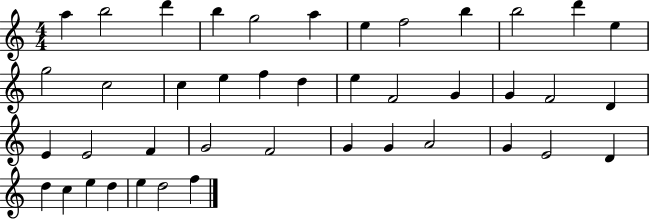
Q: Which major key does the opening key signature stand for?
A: C major